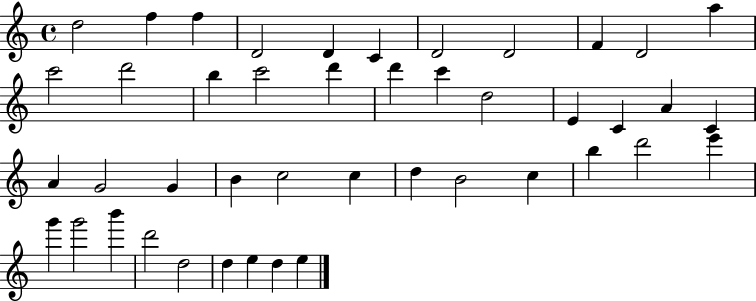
X:1
T:
M:C
L:1/8
K:C
d4 f2 f2 | D4 D2 C2 | D4 D4 | F2 D4 a2 |
c'4 d'4 | b2 c'4 d'2 | d'2 c'2 d4 | E2 C2 A2 C2 |
A2 G4 G2 | B2 c4 c2 | d2 B4 c2 | b2 d'4 e'2 |
g'2 g'4 b'2 | d'4 d4 | d2 e2 d2 e2 |]